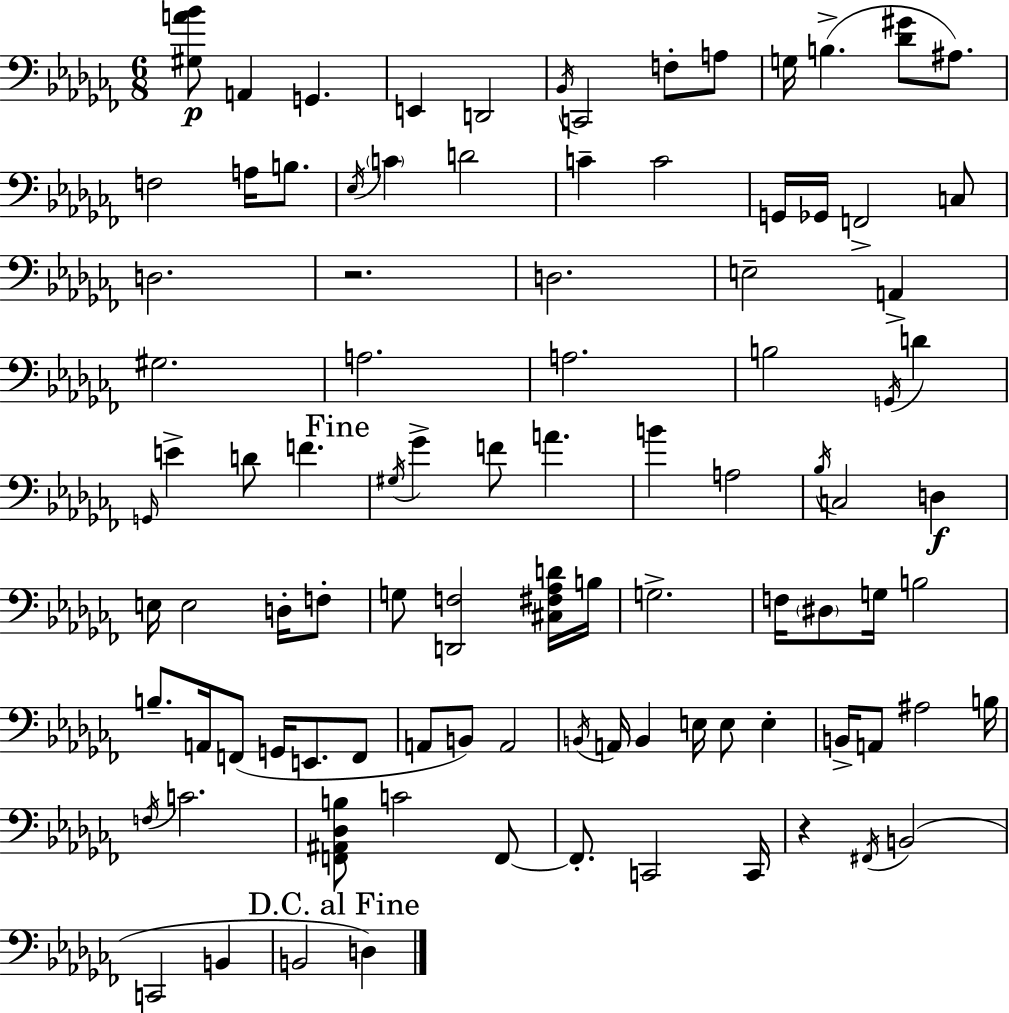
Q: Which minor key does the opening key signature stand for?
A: Ab minor